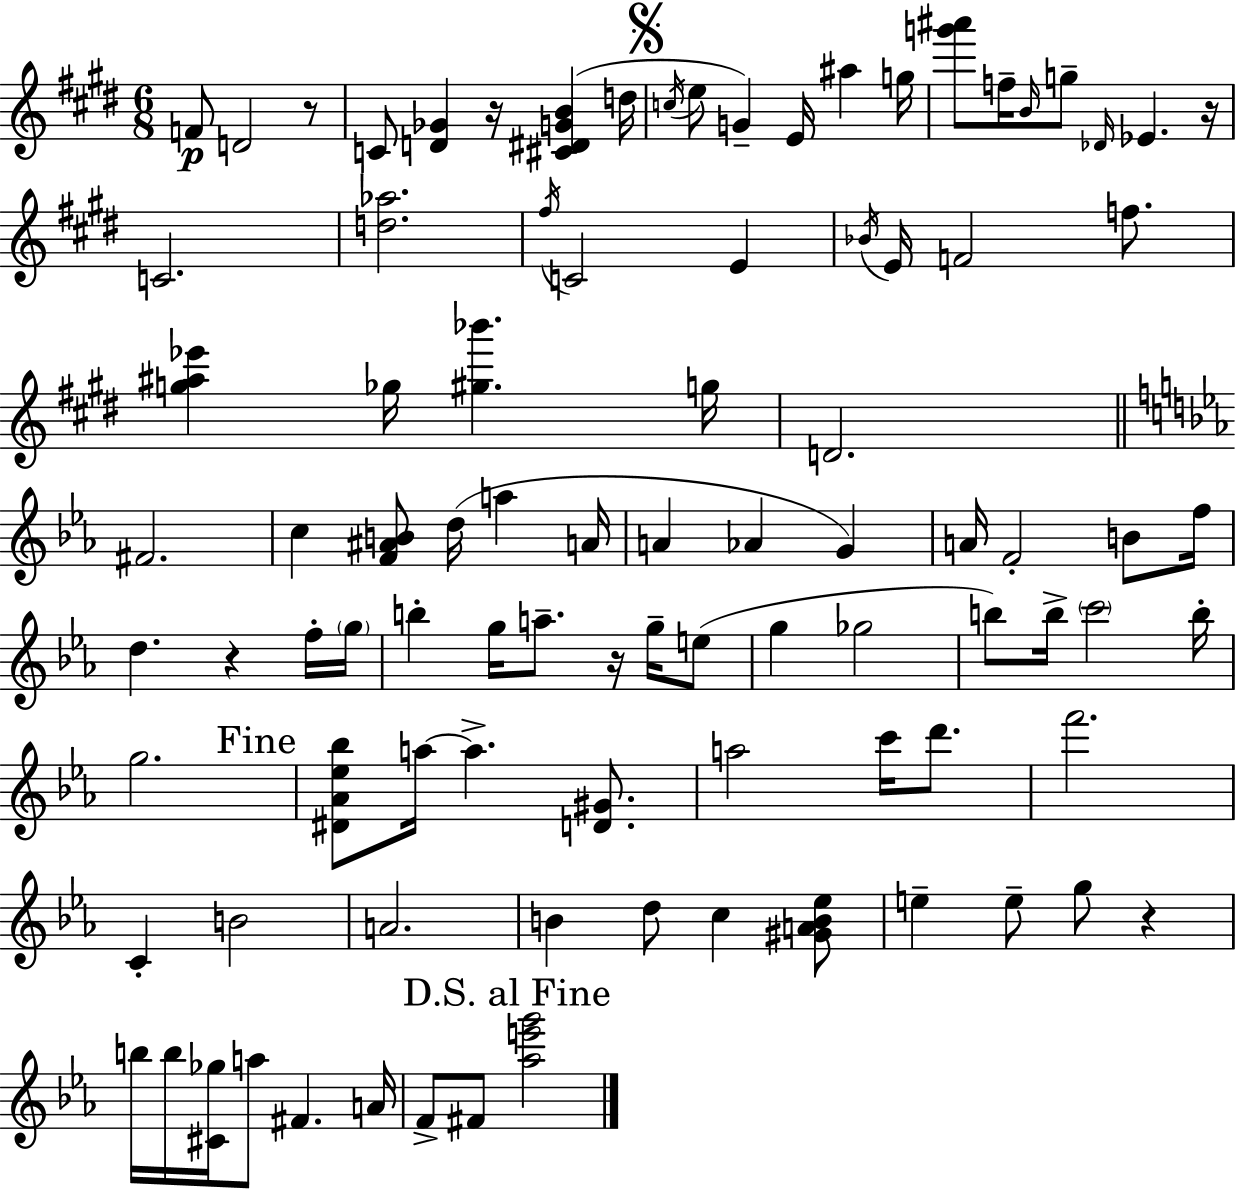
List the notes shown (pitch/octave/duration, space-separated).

F4/e D4/h R/e C4/e [D4,Gb4]/q R/s [C#4,D#4,G4,B4]/q D5/s {C5/s} E5/e G4/q E4/s A#5/q G5/s [G6,A#6]/e F5/s {B4/s} G5/e {Db4/s} Eb4/q. R/s C4/h. [D5,Ab5]/h. {F#5/s} C4/h E4/q {Bb4/s} E4/s F4/h F5/e. [G5,A#5,Eb6]/q Gb5/s [G#5,Bb6]/q. G5/s D4/h. F#4/h. C5/q [F4,A#4,B4]/e D5/s A5/q A4/s A4/q Ab4/q G4/q A4/s F4/h B4/e F5/s D5/q. R/q F5/s G5/s B5/q G5/s A5/e. R/s G5/s E5/e G5/q Gb5/h B5/e B5/s C6/h B5/s G5/h. [D#4,Ab4,Eb5,Bb5]/e A5/s A5/q. [D4,G#4]/e. A5/h C6/s D6/e. F6/h. C4/q B4/h A4/h. B4/q D5/e C5/q [G#4,A4,B4,Eb5]/e E5/q E5/e G5/e R/q B5/s B5/s [C#4,Gb5]/s A5/e F#4/q. A4/s F4/e F#4/e [Ab5,E6,G6]/h